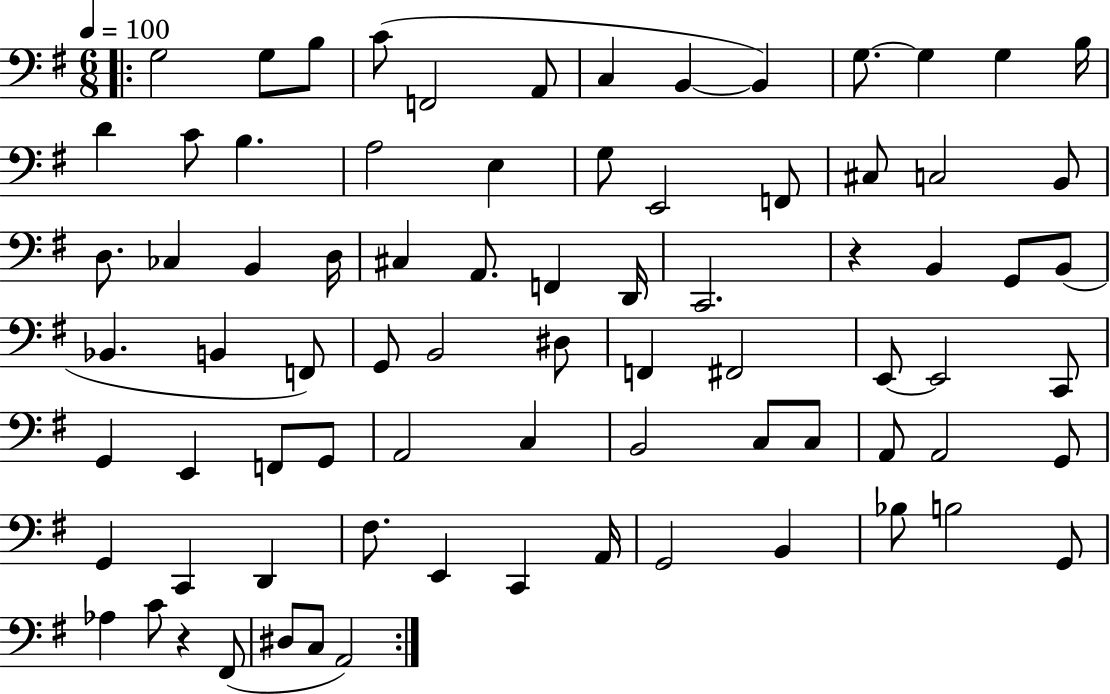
{
  \clef bass
  \numericTimeSignature
  \time 6/8
  \key g \major
  \tempo 4 = 100
  \repeat volta 2 { \bar ".|:" g2 g8 b8 | c'8( f,2 a,8 | c4 b,4~ b,4) | g8.~ g4 g4 b16 | \break d'4 c'8 b4. | a2 e4 | g8 e,2 f,8 | cis8 c2 b,8 | \break d8. ces4 b,4 d16 | cis4 a,8. f,4 d,16 | c,2. | r4 b,4 g,8 b,8( | \break bes,4. b,4 f,8) | g,8 b,2 dis8 | f,4 fis,2 | e,8~ e,2 c,8 | \break g,4 e,4 f,8 g,8 | a,2 c4 | b,2 c8 c8 | a,8 a,2 g,8 | \break g,4 c,4 d,4 | fis8. e,4 c,4 a,16 | g,2 b,4 | bes8 b2 g,8 | \break aes4 c'8 r4 fis,8( | dis8 c8 a,2) | }
}